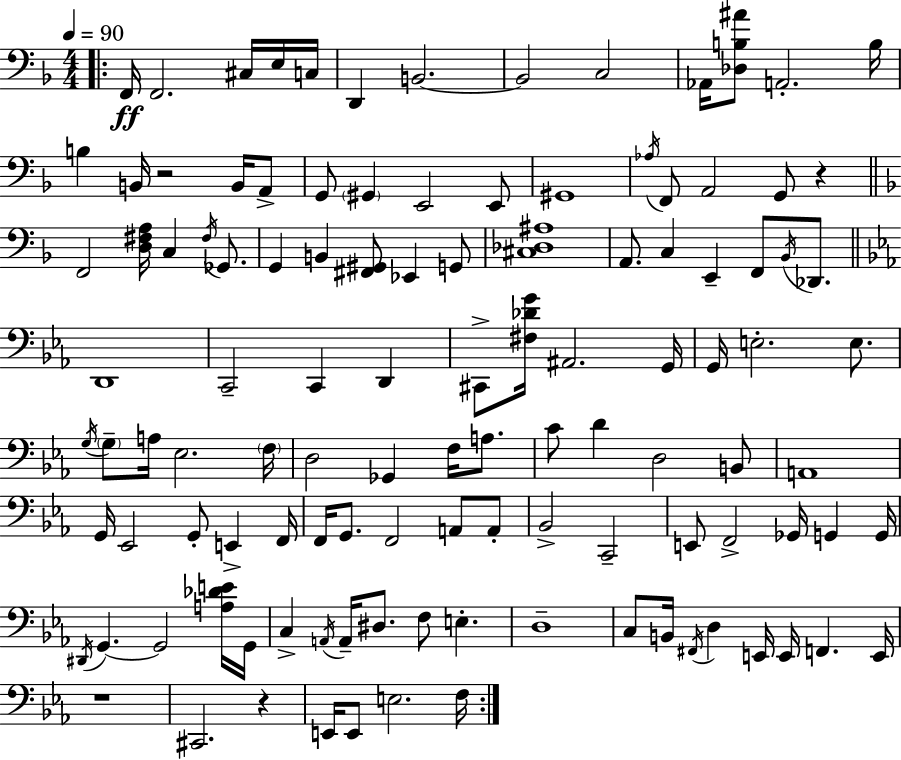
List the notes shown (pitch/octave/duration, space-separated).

F2/s F2/h. C#3/s E3/s C3/s D2/q B2/h. B2/h C3/h Ab2/s [Db3,B3,A#4]/e A2/h. B3/s B3/q B2/s R/h B2/s A2/e G2/e G#2/q E2/h E2/e G#2/w {Ab3/s} F2/e A2/h G2/e R/q F2/h [D3,F#3,A3]/s C3/q {F#3/s} Gb2/e. G2/q B2/q [F#2,G#2]/e Eb2/q G2/e [C#3,Db3,A#3]/w A2/e. C3/q E2/q F2/e {Bb2/s} Db2/e. D2/w C2/h C2/q D2/q C#2/e [F#3,Db4,G4]/s A#2/h. G2/s G2/s E3/h. E3/e. {G3/s} G3/e A3/s Eb3/h. F3/s D3/h Gb2/q F3/s A3/e. C4/e D4/q D3/h B2/e A2/w G2/s Eb2/h G2/e E2/q F2/s F2/s G2/e. F2/h A2/e A2/e Bb2/h C2/h E2/e F2/h Gb2/s G2/q G2/s {D#2/s} G2/q. G2/h [A3,Db4,E4]/s G2/s C3/q {A2/s} A2/s D#3/e. F3/e E3/q. D3/w C3/e B2/s {F#2/s} D3/q E2/s E2/s F2/q. E2/s R/w C#2/h. R/q E2/s E2/e E3/h. F3/s